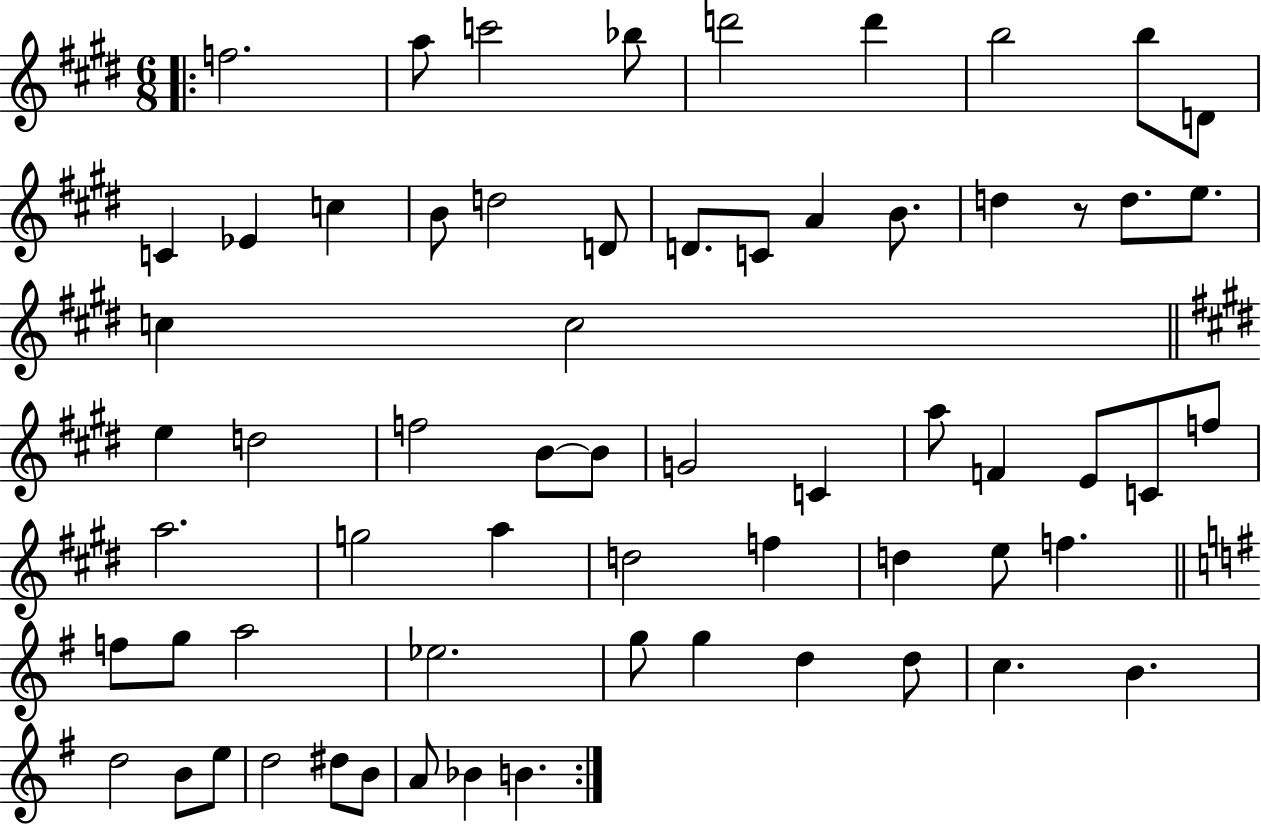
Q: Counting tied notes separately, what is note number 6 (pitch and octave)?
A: D6